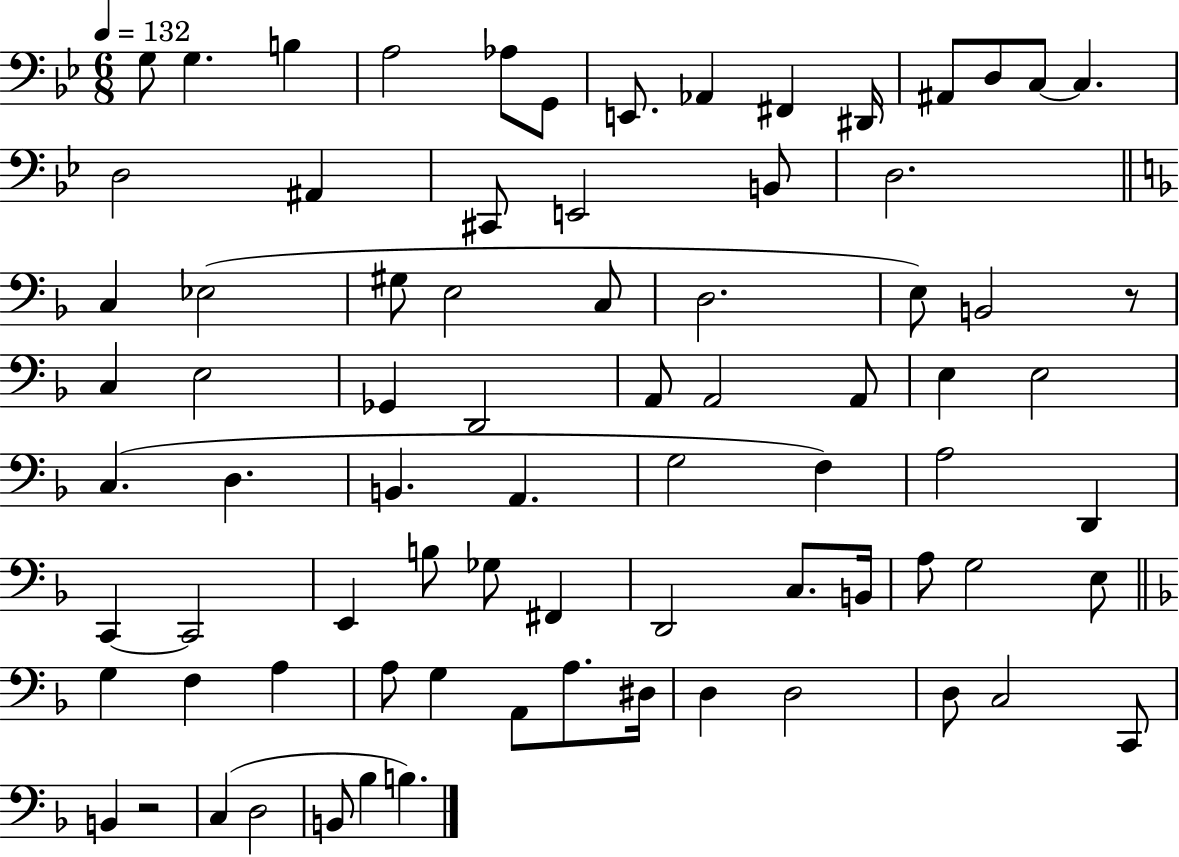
G3/e G3/q. B3/q A3/h Ab3/e G2/e E2/e. Ab2/q F#2/q D#2/s A#2/e D3/e C3/e C3/q. D3/h A#2/q C#2/e E2/h B2/e D3/h. C3/q Eb3/h G#3/e E3/h C3/e D3/h. E3/e B2/h R/e C3/q E3/h Gb2/q D2/h A2/e A2/h A2/e E3/q E3/h C3/q. D3/q. B2/q. A2/q. G3/h F3/q A3/h D2/q C2/q C2/h E2/q B3/e Gb3/e F#2/q D2/h C3/e. B2/s A3/e G3/h E3/e G3/q F3/q A3/q A3/e G3/q A2/e A3/e. D#3/s D3/q D3/h D3/e C3/h C2/e B2/q R/h C3/q D3/h B2/e Bb3/q B3/q.